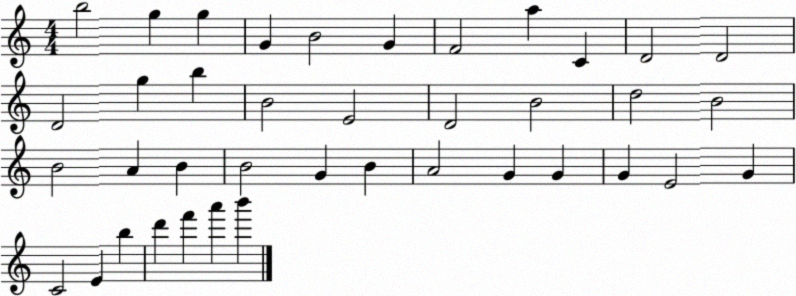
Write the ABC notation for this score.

X:1
T:
M:4/4
L:1/8
K:C
b4 g2 g2 | G2 B4 G2 | F4 a2 C2 | D4 D4 |
D4 g2 b2 | B4 E4 | D4 B4 | d4 B4 |
B4 A2 B2 | B4 G2 B2 | A4 G2 G2 | G2 E4 G2 |
C4 E2 b2 | d'2 f'2 a'2 b'2 |]